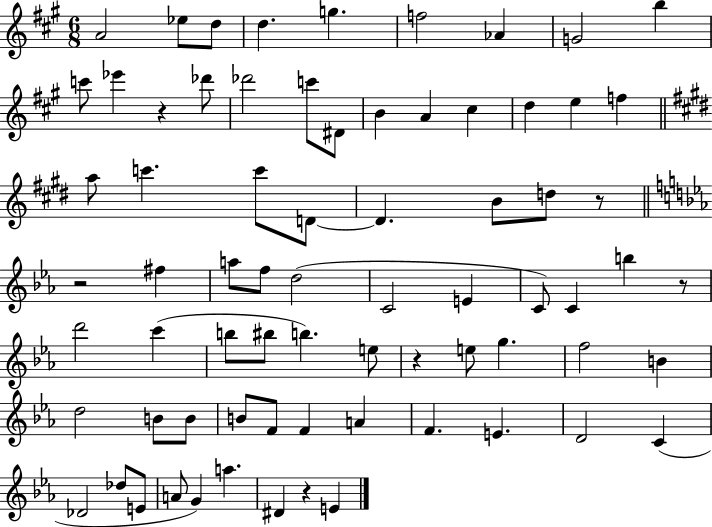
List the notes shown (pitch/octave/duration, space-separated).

A4/h Eb5/e D5/e D5/q. G5/q. F5/h Ab4/q G4/h B5/q C6/e Eb6/q R/q Db6/e Db6/h C6/e D#4/e B4/q A4/q C#5/q D5/q E5/q F5/q A5/e C6/q. C6/e D4/e D4/q. B4/e D5/e R/e R/h F#5/q A5/e F5/e D5/h C4/h E4/q C4/e C4/q B5/q R/e D6/h C6/q B5/e B#5/e B5/q. E5/e R/q E5/e G5/q. F5/h B4/q D5/h B4/e B4/e B4/e F4/e F4/q A4/q F4/q. E4/q. D4/h C4/q Db4/h Db5/e E4/e A4/e G4/q A5/q. D#4/q R/q E4/q